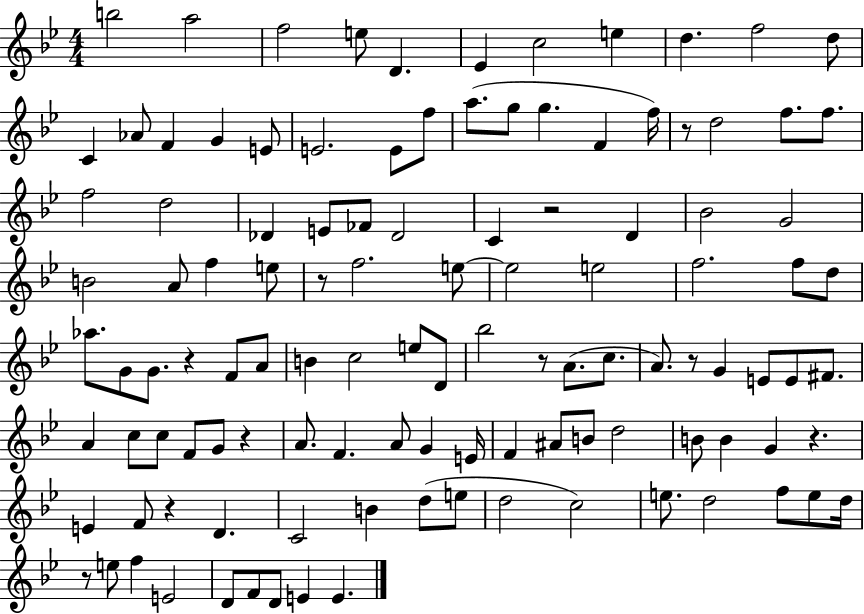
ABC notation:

X:1
T:
M:4/4
L:1/8
K:Bb
=b4 a4 | f4 =e D3 | E2 c4 =e2 | d3 f4 d |
C2 _A F2 G2 =E | =E6 =E f | (a3/2 g g3 F2 f/2) | z d4 f3/2 f3/2 |
f4 d4 | _D2 =E _F _D4 | C2 z4 D2 | B4 G4 |
=B4 A f2 =e | z f6 =e- | =e4 =e4 | f6 f d |
_a3/2 G G3/2 z2 F =A | =B2 c4 =e D | b4 z (A3/2 c3/2 | A3/2) z G2 =E =E ^F3/2 |
A2 c c F G z2 | A3/2 F3 A G2 =E/2 | F2 ^A =B d4 | =B =B2 G2 z3 |
=E2 F z2 D3 | C4 =B2 (d =e | d4 c4) | =e3/2 d4 f =e d/2 |
z =e f2 =E4 | D F D =E2 =E3 |]